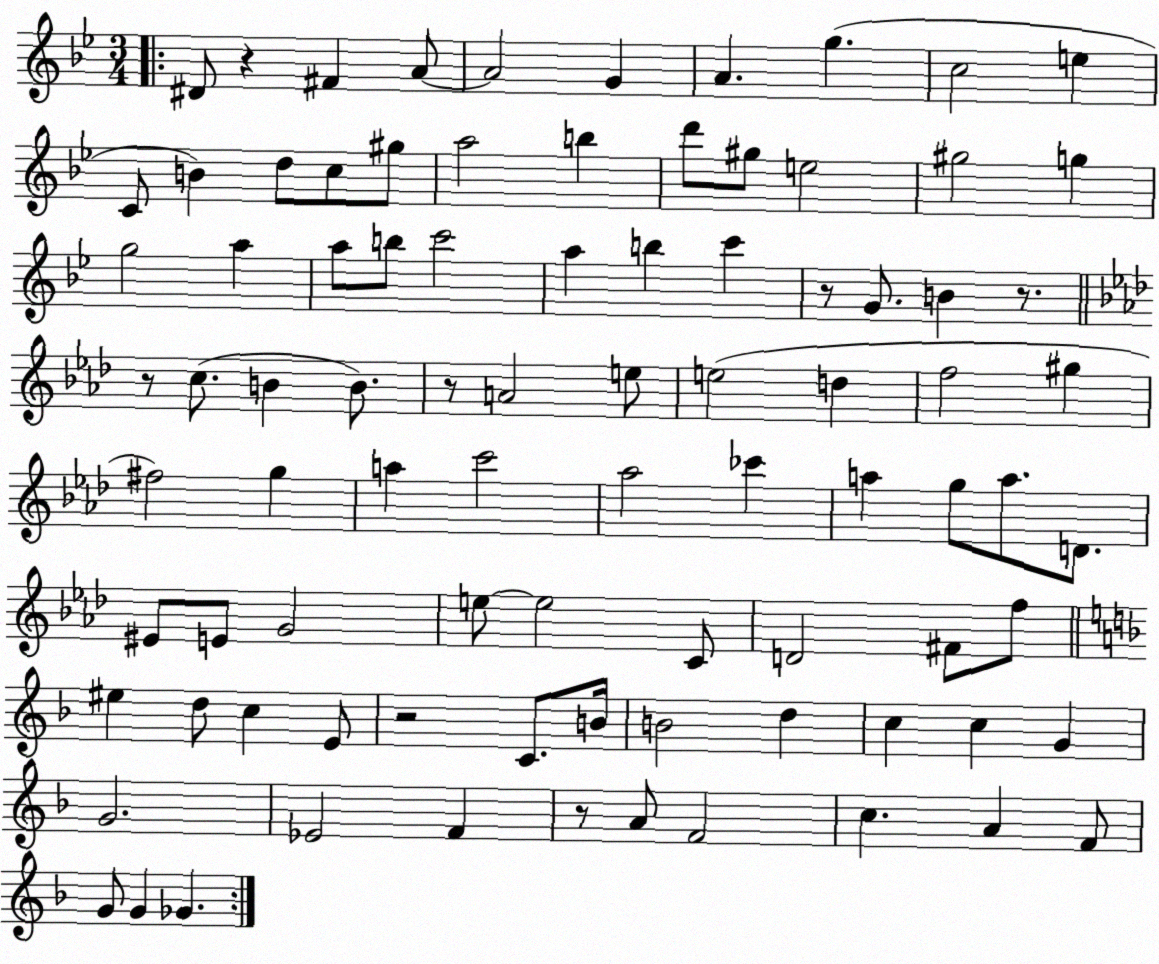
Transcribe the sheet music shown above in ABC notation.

X:1
T:
M:3/4
L:1/8
K:Bb
|: ^D z2 ^F2 A- | A4 G2 | A3 (g3 | c4 =e2 |
C =B2) d c ^g | a4 =b2 | d' ^g =e4 | ^g4 =g2 |
g4 a2 | a =b c'4 | a2 =b2 c'2 | z G3/2 =B2 z3/2 ||
K:Ab
z (c3/2 =B2 =B3/2) | z =A4 =e | (=e4 =d2 | f4 ^g2 |
^f4) g2 | =a2 c'4 | a4 _c'2 | =a2 g =a3/2 =D3/2 |
^E =E G4 | =e- =e4 C | =D4 ^F =f ||
K:Dm
^e2 d c2 =E | z4 C3/2 =B/2 | =B4 d2 | c2 c2 G2 |
G6 | _E4 F2 | z A F4 | c3 A2 F |
G G2 _G3 :|